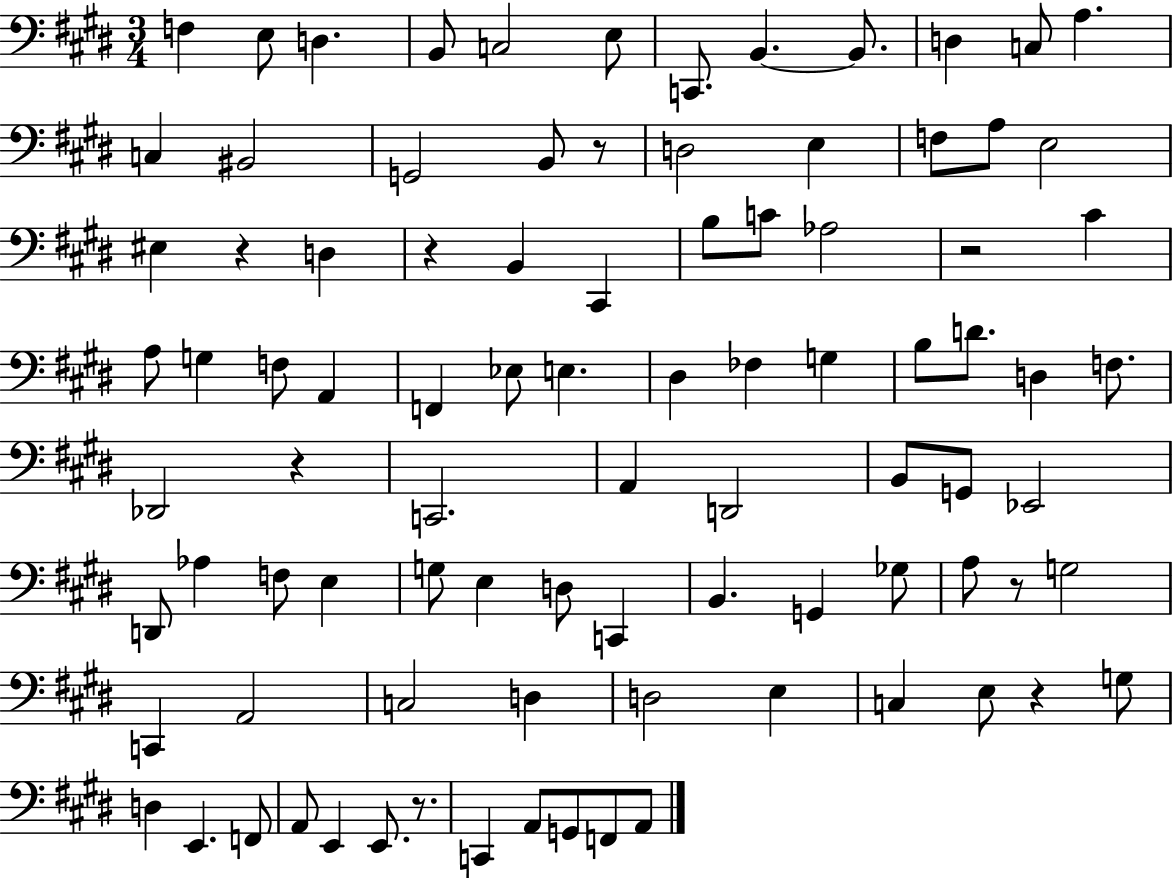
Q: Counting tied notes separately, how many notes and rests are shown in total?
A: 91